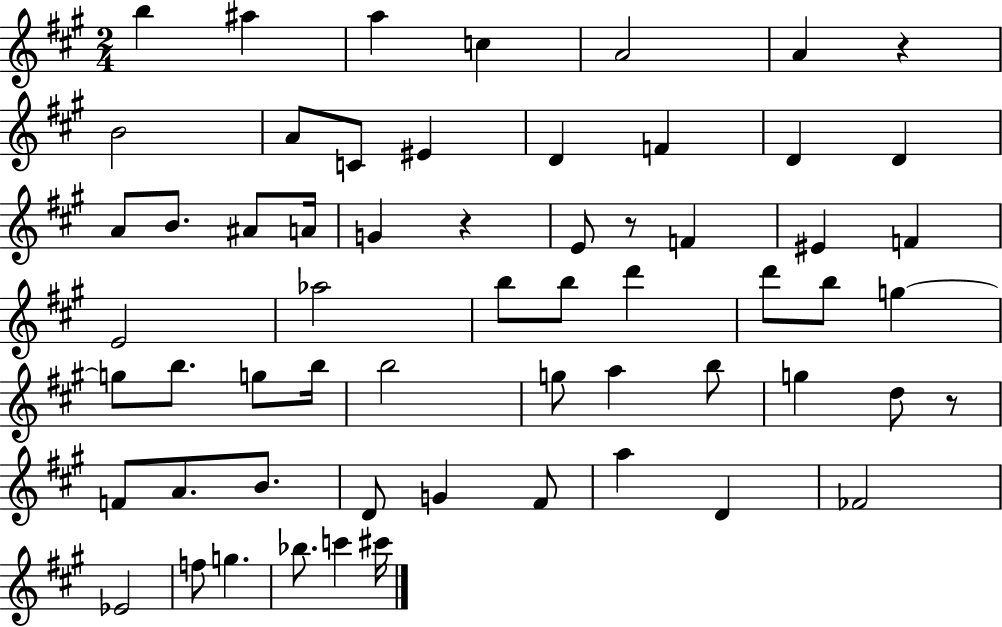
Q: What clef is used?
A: treble